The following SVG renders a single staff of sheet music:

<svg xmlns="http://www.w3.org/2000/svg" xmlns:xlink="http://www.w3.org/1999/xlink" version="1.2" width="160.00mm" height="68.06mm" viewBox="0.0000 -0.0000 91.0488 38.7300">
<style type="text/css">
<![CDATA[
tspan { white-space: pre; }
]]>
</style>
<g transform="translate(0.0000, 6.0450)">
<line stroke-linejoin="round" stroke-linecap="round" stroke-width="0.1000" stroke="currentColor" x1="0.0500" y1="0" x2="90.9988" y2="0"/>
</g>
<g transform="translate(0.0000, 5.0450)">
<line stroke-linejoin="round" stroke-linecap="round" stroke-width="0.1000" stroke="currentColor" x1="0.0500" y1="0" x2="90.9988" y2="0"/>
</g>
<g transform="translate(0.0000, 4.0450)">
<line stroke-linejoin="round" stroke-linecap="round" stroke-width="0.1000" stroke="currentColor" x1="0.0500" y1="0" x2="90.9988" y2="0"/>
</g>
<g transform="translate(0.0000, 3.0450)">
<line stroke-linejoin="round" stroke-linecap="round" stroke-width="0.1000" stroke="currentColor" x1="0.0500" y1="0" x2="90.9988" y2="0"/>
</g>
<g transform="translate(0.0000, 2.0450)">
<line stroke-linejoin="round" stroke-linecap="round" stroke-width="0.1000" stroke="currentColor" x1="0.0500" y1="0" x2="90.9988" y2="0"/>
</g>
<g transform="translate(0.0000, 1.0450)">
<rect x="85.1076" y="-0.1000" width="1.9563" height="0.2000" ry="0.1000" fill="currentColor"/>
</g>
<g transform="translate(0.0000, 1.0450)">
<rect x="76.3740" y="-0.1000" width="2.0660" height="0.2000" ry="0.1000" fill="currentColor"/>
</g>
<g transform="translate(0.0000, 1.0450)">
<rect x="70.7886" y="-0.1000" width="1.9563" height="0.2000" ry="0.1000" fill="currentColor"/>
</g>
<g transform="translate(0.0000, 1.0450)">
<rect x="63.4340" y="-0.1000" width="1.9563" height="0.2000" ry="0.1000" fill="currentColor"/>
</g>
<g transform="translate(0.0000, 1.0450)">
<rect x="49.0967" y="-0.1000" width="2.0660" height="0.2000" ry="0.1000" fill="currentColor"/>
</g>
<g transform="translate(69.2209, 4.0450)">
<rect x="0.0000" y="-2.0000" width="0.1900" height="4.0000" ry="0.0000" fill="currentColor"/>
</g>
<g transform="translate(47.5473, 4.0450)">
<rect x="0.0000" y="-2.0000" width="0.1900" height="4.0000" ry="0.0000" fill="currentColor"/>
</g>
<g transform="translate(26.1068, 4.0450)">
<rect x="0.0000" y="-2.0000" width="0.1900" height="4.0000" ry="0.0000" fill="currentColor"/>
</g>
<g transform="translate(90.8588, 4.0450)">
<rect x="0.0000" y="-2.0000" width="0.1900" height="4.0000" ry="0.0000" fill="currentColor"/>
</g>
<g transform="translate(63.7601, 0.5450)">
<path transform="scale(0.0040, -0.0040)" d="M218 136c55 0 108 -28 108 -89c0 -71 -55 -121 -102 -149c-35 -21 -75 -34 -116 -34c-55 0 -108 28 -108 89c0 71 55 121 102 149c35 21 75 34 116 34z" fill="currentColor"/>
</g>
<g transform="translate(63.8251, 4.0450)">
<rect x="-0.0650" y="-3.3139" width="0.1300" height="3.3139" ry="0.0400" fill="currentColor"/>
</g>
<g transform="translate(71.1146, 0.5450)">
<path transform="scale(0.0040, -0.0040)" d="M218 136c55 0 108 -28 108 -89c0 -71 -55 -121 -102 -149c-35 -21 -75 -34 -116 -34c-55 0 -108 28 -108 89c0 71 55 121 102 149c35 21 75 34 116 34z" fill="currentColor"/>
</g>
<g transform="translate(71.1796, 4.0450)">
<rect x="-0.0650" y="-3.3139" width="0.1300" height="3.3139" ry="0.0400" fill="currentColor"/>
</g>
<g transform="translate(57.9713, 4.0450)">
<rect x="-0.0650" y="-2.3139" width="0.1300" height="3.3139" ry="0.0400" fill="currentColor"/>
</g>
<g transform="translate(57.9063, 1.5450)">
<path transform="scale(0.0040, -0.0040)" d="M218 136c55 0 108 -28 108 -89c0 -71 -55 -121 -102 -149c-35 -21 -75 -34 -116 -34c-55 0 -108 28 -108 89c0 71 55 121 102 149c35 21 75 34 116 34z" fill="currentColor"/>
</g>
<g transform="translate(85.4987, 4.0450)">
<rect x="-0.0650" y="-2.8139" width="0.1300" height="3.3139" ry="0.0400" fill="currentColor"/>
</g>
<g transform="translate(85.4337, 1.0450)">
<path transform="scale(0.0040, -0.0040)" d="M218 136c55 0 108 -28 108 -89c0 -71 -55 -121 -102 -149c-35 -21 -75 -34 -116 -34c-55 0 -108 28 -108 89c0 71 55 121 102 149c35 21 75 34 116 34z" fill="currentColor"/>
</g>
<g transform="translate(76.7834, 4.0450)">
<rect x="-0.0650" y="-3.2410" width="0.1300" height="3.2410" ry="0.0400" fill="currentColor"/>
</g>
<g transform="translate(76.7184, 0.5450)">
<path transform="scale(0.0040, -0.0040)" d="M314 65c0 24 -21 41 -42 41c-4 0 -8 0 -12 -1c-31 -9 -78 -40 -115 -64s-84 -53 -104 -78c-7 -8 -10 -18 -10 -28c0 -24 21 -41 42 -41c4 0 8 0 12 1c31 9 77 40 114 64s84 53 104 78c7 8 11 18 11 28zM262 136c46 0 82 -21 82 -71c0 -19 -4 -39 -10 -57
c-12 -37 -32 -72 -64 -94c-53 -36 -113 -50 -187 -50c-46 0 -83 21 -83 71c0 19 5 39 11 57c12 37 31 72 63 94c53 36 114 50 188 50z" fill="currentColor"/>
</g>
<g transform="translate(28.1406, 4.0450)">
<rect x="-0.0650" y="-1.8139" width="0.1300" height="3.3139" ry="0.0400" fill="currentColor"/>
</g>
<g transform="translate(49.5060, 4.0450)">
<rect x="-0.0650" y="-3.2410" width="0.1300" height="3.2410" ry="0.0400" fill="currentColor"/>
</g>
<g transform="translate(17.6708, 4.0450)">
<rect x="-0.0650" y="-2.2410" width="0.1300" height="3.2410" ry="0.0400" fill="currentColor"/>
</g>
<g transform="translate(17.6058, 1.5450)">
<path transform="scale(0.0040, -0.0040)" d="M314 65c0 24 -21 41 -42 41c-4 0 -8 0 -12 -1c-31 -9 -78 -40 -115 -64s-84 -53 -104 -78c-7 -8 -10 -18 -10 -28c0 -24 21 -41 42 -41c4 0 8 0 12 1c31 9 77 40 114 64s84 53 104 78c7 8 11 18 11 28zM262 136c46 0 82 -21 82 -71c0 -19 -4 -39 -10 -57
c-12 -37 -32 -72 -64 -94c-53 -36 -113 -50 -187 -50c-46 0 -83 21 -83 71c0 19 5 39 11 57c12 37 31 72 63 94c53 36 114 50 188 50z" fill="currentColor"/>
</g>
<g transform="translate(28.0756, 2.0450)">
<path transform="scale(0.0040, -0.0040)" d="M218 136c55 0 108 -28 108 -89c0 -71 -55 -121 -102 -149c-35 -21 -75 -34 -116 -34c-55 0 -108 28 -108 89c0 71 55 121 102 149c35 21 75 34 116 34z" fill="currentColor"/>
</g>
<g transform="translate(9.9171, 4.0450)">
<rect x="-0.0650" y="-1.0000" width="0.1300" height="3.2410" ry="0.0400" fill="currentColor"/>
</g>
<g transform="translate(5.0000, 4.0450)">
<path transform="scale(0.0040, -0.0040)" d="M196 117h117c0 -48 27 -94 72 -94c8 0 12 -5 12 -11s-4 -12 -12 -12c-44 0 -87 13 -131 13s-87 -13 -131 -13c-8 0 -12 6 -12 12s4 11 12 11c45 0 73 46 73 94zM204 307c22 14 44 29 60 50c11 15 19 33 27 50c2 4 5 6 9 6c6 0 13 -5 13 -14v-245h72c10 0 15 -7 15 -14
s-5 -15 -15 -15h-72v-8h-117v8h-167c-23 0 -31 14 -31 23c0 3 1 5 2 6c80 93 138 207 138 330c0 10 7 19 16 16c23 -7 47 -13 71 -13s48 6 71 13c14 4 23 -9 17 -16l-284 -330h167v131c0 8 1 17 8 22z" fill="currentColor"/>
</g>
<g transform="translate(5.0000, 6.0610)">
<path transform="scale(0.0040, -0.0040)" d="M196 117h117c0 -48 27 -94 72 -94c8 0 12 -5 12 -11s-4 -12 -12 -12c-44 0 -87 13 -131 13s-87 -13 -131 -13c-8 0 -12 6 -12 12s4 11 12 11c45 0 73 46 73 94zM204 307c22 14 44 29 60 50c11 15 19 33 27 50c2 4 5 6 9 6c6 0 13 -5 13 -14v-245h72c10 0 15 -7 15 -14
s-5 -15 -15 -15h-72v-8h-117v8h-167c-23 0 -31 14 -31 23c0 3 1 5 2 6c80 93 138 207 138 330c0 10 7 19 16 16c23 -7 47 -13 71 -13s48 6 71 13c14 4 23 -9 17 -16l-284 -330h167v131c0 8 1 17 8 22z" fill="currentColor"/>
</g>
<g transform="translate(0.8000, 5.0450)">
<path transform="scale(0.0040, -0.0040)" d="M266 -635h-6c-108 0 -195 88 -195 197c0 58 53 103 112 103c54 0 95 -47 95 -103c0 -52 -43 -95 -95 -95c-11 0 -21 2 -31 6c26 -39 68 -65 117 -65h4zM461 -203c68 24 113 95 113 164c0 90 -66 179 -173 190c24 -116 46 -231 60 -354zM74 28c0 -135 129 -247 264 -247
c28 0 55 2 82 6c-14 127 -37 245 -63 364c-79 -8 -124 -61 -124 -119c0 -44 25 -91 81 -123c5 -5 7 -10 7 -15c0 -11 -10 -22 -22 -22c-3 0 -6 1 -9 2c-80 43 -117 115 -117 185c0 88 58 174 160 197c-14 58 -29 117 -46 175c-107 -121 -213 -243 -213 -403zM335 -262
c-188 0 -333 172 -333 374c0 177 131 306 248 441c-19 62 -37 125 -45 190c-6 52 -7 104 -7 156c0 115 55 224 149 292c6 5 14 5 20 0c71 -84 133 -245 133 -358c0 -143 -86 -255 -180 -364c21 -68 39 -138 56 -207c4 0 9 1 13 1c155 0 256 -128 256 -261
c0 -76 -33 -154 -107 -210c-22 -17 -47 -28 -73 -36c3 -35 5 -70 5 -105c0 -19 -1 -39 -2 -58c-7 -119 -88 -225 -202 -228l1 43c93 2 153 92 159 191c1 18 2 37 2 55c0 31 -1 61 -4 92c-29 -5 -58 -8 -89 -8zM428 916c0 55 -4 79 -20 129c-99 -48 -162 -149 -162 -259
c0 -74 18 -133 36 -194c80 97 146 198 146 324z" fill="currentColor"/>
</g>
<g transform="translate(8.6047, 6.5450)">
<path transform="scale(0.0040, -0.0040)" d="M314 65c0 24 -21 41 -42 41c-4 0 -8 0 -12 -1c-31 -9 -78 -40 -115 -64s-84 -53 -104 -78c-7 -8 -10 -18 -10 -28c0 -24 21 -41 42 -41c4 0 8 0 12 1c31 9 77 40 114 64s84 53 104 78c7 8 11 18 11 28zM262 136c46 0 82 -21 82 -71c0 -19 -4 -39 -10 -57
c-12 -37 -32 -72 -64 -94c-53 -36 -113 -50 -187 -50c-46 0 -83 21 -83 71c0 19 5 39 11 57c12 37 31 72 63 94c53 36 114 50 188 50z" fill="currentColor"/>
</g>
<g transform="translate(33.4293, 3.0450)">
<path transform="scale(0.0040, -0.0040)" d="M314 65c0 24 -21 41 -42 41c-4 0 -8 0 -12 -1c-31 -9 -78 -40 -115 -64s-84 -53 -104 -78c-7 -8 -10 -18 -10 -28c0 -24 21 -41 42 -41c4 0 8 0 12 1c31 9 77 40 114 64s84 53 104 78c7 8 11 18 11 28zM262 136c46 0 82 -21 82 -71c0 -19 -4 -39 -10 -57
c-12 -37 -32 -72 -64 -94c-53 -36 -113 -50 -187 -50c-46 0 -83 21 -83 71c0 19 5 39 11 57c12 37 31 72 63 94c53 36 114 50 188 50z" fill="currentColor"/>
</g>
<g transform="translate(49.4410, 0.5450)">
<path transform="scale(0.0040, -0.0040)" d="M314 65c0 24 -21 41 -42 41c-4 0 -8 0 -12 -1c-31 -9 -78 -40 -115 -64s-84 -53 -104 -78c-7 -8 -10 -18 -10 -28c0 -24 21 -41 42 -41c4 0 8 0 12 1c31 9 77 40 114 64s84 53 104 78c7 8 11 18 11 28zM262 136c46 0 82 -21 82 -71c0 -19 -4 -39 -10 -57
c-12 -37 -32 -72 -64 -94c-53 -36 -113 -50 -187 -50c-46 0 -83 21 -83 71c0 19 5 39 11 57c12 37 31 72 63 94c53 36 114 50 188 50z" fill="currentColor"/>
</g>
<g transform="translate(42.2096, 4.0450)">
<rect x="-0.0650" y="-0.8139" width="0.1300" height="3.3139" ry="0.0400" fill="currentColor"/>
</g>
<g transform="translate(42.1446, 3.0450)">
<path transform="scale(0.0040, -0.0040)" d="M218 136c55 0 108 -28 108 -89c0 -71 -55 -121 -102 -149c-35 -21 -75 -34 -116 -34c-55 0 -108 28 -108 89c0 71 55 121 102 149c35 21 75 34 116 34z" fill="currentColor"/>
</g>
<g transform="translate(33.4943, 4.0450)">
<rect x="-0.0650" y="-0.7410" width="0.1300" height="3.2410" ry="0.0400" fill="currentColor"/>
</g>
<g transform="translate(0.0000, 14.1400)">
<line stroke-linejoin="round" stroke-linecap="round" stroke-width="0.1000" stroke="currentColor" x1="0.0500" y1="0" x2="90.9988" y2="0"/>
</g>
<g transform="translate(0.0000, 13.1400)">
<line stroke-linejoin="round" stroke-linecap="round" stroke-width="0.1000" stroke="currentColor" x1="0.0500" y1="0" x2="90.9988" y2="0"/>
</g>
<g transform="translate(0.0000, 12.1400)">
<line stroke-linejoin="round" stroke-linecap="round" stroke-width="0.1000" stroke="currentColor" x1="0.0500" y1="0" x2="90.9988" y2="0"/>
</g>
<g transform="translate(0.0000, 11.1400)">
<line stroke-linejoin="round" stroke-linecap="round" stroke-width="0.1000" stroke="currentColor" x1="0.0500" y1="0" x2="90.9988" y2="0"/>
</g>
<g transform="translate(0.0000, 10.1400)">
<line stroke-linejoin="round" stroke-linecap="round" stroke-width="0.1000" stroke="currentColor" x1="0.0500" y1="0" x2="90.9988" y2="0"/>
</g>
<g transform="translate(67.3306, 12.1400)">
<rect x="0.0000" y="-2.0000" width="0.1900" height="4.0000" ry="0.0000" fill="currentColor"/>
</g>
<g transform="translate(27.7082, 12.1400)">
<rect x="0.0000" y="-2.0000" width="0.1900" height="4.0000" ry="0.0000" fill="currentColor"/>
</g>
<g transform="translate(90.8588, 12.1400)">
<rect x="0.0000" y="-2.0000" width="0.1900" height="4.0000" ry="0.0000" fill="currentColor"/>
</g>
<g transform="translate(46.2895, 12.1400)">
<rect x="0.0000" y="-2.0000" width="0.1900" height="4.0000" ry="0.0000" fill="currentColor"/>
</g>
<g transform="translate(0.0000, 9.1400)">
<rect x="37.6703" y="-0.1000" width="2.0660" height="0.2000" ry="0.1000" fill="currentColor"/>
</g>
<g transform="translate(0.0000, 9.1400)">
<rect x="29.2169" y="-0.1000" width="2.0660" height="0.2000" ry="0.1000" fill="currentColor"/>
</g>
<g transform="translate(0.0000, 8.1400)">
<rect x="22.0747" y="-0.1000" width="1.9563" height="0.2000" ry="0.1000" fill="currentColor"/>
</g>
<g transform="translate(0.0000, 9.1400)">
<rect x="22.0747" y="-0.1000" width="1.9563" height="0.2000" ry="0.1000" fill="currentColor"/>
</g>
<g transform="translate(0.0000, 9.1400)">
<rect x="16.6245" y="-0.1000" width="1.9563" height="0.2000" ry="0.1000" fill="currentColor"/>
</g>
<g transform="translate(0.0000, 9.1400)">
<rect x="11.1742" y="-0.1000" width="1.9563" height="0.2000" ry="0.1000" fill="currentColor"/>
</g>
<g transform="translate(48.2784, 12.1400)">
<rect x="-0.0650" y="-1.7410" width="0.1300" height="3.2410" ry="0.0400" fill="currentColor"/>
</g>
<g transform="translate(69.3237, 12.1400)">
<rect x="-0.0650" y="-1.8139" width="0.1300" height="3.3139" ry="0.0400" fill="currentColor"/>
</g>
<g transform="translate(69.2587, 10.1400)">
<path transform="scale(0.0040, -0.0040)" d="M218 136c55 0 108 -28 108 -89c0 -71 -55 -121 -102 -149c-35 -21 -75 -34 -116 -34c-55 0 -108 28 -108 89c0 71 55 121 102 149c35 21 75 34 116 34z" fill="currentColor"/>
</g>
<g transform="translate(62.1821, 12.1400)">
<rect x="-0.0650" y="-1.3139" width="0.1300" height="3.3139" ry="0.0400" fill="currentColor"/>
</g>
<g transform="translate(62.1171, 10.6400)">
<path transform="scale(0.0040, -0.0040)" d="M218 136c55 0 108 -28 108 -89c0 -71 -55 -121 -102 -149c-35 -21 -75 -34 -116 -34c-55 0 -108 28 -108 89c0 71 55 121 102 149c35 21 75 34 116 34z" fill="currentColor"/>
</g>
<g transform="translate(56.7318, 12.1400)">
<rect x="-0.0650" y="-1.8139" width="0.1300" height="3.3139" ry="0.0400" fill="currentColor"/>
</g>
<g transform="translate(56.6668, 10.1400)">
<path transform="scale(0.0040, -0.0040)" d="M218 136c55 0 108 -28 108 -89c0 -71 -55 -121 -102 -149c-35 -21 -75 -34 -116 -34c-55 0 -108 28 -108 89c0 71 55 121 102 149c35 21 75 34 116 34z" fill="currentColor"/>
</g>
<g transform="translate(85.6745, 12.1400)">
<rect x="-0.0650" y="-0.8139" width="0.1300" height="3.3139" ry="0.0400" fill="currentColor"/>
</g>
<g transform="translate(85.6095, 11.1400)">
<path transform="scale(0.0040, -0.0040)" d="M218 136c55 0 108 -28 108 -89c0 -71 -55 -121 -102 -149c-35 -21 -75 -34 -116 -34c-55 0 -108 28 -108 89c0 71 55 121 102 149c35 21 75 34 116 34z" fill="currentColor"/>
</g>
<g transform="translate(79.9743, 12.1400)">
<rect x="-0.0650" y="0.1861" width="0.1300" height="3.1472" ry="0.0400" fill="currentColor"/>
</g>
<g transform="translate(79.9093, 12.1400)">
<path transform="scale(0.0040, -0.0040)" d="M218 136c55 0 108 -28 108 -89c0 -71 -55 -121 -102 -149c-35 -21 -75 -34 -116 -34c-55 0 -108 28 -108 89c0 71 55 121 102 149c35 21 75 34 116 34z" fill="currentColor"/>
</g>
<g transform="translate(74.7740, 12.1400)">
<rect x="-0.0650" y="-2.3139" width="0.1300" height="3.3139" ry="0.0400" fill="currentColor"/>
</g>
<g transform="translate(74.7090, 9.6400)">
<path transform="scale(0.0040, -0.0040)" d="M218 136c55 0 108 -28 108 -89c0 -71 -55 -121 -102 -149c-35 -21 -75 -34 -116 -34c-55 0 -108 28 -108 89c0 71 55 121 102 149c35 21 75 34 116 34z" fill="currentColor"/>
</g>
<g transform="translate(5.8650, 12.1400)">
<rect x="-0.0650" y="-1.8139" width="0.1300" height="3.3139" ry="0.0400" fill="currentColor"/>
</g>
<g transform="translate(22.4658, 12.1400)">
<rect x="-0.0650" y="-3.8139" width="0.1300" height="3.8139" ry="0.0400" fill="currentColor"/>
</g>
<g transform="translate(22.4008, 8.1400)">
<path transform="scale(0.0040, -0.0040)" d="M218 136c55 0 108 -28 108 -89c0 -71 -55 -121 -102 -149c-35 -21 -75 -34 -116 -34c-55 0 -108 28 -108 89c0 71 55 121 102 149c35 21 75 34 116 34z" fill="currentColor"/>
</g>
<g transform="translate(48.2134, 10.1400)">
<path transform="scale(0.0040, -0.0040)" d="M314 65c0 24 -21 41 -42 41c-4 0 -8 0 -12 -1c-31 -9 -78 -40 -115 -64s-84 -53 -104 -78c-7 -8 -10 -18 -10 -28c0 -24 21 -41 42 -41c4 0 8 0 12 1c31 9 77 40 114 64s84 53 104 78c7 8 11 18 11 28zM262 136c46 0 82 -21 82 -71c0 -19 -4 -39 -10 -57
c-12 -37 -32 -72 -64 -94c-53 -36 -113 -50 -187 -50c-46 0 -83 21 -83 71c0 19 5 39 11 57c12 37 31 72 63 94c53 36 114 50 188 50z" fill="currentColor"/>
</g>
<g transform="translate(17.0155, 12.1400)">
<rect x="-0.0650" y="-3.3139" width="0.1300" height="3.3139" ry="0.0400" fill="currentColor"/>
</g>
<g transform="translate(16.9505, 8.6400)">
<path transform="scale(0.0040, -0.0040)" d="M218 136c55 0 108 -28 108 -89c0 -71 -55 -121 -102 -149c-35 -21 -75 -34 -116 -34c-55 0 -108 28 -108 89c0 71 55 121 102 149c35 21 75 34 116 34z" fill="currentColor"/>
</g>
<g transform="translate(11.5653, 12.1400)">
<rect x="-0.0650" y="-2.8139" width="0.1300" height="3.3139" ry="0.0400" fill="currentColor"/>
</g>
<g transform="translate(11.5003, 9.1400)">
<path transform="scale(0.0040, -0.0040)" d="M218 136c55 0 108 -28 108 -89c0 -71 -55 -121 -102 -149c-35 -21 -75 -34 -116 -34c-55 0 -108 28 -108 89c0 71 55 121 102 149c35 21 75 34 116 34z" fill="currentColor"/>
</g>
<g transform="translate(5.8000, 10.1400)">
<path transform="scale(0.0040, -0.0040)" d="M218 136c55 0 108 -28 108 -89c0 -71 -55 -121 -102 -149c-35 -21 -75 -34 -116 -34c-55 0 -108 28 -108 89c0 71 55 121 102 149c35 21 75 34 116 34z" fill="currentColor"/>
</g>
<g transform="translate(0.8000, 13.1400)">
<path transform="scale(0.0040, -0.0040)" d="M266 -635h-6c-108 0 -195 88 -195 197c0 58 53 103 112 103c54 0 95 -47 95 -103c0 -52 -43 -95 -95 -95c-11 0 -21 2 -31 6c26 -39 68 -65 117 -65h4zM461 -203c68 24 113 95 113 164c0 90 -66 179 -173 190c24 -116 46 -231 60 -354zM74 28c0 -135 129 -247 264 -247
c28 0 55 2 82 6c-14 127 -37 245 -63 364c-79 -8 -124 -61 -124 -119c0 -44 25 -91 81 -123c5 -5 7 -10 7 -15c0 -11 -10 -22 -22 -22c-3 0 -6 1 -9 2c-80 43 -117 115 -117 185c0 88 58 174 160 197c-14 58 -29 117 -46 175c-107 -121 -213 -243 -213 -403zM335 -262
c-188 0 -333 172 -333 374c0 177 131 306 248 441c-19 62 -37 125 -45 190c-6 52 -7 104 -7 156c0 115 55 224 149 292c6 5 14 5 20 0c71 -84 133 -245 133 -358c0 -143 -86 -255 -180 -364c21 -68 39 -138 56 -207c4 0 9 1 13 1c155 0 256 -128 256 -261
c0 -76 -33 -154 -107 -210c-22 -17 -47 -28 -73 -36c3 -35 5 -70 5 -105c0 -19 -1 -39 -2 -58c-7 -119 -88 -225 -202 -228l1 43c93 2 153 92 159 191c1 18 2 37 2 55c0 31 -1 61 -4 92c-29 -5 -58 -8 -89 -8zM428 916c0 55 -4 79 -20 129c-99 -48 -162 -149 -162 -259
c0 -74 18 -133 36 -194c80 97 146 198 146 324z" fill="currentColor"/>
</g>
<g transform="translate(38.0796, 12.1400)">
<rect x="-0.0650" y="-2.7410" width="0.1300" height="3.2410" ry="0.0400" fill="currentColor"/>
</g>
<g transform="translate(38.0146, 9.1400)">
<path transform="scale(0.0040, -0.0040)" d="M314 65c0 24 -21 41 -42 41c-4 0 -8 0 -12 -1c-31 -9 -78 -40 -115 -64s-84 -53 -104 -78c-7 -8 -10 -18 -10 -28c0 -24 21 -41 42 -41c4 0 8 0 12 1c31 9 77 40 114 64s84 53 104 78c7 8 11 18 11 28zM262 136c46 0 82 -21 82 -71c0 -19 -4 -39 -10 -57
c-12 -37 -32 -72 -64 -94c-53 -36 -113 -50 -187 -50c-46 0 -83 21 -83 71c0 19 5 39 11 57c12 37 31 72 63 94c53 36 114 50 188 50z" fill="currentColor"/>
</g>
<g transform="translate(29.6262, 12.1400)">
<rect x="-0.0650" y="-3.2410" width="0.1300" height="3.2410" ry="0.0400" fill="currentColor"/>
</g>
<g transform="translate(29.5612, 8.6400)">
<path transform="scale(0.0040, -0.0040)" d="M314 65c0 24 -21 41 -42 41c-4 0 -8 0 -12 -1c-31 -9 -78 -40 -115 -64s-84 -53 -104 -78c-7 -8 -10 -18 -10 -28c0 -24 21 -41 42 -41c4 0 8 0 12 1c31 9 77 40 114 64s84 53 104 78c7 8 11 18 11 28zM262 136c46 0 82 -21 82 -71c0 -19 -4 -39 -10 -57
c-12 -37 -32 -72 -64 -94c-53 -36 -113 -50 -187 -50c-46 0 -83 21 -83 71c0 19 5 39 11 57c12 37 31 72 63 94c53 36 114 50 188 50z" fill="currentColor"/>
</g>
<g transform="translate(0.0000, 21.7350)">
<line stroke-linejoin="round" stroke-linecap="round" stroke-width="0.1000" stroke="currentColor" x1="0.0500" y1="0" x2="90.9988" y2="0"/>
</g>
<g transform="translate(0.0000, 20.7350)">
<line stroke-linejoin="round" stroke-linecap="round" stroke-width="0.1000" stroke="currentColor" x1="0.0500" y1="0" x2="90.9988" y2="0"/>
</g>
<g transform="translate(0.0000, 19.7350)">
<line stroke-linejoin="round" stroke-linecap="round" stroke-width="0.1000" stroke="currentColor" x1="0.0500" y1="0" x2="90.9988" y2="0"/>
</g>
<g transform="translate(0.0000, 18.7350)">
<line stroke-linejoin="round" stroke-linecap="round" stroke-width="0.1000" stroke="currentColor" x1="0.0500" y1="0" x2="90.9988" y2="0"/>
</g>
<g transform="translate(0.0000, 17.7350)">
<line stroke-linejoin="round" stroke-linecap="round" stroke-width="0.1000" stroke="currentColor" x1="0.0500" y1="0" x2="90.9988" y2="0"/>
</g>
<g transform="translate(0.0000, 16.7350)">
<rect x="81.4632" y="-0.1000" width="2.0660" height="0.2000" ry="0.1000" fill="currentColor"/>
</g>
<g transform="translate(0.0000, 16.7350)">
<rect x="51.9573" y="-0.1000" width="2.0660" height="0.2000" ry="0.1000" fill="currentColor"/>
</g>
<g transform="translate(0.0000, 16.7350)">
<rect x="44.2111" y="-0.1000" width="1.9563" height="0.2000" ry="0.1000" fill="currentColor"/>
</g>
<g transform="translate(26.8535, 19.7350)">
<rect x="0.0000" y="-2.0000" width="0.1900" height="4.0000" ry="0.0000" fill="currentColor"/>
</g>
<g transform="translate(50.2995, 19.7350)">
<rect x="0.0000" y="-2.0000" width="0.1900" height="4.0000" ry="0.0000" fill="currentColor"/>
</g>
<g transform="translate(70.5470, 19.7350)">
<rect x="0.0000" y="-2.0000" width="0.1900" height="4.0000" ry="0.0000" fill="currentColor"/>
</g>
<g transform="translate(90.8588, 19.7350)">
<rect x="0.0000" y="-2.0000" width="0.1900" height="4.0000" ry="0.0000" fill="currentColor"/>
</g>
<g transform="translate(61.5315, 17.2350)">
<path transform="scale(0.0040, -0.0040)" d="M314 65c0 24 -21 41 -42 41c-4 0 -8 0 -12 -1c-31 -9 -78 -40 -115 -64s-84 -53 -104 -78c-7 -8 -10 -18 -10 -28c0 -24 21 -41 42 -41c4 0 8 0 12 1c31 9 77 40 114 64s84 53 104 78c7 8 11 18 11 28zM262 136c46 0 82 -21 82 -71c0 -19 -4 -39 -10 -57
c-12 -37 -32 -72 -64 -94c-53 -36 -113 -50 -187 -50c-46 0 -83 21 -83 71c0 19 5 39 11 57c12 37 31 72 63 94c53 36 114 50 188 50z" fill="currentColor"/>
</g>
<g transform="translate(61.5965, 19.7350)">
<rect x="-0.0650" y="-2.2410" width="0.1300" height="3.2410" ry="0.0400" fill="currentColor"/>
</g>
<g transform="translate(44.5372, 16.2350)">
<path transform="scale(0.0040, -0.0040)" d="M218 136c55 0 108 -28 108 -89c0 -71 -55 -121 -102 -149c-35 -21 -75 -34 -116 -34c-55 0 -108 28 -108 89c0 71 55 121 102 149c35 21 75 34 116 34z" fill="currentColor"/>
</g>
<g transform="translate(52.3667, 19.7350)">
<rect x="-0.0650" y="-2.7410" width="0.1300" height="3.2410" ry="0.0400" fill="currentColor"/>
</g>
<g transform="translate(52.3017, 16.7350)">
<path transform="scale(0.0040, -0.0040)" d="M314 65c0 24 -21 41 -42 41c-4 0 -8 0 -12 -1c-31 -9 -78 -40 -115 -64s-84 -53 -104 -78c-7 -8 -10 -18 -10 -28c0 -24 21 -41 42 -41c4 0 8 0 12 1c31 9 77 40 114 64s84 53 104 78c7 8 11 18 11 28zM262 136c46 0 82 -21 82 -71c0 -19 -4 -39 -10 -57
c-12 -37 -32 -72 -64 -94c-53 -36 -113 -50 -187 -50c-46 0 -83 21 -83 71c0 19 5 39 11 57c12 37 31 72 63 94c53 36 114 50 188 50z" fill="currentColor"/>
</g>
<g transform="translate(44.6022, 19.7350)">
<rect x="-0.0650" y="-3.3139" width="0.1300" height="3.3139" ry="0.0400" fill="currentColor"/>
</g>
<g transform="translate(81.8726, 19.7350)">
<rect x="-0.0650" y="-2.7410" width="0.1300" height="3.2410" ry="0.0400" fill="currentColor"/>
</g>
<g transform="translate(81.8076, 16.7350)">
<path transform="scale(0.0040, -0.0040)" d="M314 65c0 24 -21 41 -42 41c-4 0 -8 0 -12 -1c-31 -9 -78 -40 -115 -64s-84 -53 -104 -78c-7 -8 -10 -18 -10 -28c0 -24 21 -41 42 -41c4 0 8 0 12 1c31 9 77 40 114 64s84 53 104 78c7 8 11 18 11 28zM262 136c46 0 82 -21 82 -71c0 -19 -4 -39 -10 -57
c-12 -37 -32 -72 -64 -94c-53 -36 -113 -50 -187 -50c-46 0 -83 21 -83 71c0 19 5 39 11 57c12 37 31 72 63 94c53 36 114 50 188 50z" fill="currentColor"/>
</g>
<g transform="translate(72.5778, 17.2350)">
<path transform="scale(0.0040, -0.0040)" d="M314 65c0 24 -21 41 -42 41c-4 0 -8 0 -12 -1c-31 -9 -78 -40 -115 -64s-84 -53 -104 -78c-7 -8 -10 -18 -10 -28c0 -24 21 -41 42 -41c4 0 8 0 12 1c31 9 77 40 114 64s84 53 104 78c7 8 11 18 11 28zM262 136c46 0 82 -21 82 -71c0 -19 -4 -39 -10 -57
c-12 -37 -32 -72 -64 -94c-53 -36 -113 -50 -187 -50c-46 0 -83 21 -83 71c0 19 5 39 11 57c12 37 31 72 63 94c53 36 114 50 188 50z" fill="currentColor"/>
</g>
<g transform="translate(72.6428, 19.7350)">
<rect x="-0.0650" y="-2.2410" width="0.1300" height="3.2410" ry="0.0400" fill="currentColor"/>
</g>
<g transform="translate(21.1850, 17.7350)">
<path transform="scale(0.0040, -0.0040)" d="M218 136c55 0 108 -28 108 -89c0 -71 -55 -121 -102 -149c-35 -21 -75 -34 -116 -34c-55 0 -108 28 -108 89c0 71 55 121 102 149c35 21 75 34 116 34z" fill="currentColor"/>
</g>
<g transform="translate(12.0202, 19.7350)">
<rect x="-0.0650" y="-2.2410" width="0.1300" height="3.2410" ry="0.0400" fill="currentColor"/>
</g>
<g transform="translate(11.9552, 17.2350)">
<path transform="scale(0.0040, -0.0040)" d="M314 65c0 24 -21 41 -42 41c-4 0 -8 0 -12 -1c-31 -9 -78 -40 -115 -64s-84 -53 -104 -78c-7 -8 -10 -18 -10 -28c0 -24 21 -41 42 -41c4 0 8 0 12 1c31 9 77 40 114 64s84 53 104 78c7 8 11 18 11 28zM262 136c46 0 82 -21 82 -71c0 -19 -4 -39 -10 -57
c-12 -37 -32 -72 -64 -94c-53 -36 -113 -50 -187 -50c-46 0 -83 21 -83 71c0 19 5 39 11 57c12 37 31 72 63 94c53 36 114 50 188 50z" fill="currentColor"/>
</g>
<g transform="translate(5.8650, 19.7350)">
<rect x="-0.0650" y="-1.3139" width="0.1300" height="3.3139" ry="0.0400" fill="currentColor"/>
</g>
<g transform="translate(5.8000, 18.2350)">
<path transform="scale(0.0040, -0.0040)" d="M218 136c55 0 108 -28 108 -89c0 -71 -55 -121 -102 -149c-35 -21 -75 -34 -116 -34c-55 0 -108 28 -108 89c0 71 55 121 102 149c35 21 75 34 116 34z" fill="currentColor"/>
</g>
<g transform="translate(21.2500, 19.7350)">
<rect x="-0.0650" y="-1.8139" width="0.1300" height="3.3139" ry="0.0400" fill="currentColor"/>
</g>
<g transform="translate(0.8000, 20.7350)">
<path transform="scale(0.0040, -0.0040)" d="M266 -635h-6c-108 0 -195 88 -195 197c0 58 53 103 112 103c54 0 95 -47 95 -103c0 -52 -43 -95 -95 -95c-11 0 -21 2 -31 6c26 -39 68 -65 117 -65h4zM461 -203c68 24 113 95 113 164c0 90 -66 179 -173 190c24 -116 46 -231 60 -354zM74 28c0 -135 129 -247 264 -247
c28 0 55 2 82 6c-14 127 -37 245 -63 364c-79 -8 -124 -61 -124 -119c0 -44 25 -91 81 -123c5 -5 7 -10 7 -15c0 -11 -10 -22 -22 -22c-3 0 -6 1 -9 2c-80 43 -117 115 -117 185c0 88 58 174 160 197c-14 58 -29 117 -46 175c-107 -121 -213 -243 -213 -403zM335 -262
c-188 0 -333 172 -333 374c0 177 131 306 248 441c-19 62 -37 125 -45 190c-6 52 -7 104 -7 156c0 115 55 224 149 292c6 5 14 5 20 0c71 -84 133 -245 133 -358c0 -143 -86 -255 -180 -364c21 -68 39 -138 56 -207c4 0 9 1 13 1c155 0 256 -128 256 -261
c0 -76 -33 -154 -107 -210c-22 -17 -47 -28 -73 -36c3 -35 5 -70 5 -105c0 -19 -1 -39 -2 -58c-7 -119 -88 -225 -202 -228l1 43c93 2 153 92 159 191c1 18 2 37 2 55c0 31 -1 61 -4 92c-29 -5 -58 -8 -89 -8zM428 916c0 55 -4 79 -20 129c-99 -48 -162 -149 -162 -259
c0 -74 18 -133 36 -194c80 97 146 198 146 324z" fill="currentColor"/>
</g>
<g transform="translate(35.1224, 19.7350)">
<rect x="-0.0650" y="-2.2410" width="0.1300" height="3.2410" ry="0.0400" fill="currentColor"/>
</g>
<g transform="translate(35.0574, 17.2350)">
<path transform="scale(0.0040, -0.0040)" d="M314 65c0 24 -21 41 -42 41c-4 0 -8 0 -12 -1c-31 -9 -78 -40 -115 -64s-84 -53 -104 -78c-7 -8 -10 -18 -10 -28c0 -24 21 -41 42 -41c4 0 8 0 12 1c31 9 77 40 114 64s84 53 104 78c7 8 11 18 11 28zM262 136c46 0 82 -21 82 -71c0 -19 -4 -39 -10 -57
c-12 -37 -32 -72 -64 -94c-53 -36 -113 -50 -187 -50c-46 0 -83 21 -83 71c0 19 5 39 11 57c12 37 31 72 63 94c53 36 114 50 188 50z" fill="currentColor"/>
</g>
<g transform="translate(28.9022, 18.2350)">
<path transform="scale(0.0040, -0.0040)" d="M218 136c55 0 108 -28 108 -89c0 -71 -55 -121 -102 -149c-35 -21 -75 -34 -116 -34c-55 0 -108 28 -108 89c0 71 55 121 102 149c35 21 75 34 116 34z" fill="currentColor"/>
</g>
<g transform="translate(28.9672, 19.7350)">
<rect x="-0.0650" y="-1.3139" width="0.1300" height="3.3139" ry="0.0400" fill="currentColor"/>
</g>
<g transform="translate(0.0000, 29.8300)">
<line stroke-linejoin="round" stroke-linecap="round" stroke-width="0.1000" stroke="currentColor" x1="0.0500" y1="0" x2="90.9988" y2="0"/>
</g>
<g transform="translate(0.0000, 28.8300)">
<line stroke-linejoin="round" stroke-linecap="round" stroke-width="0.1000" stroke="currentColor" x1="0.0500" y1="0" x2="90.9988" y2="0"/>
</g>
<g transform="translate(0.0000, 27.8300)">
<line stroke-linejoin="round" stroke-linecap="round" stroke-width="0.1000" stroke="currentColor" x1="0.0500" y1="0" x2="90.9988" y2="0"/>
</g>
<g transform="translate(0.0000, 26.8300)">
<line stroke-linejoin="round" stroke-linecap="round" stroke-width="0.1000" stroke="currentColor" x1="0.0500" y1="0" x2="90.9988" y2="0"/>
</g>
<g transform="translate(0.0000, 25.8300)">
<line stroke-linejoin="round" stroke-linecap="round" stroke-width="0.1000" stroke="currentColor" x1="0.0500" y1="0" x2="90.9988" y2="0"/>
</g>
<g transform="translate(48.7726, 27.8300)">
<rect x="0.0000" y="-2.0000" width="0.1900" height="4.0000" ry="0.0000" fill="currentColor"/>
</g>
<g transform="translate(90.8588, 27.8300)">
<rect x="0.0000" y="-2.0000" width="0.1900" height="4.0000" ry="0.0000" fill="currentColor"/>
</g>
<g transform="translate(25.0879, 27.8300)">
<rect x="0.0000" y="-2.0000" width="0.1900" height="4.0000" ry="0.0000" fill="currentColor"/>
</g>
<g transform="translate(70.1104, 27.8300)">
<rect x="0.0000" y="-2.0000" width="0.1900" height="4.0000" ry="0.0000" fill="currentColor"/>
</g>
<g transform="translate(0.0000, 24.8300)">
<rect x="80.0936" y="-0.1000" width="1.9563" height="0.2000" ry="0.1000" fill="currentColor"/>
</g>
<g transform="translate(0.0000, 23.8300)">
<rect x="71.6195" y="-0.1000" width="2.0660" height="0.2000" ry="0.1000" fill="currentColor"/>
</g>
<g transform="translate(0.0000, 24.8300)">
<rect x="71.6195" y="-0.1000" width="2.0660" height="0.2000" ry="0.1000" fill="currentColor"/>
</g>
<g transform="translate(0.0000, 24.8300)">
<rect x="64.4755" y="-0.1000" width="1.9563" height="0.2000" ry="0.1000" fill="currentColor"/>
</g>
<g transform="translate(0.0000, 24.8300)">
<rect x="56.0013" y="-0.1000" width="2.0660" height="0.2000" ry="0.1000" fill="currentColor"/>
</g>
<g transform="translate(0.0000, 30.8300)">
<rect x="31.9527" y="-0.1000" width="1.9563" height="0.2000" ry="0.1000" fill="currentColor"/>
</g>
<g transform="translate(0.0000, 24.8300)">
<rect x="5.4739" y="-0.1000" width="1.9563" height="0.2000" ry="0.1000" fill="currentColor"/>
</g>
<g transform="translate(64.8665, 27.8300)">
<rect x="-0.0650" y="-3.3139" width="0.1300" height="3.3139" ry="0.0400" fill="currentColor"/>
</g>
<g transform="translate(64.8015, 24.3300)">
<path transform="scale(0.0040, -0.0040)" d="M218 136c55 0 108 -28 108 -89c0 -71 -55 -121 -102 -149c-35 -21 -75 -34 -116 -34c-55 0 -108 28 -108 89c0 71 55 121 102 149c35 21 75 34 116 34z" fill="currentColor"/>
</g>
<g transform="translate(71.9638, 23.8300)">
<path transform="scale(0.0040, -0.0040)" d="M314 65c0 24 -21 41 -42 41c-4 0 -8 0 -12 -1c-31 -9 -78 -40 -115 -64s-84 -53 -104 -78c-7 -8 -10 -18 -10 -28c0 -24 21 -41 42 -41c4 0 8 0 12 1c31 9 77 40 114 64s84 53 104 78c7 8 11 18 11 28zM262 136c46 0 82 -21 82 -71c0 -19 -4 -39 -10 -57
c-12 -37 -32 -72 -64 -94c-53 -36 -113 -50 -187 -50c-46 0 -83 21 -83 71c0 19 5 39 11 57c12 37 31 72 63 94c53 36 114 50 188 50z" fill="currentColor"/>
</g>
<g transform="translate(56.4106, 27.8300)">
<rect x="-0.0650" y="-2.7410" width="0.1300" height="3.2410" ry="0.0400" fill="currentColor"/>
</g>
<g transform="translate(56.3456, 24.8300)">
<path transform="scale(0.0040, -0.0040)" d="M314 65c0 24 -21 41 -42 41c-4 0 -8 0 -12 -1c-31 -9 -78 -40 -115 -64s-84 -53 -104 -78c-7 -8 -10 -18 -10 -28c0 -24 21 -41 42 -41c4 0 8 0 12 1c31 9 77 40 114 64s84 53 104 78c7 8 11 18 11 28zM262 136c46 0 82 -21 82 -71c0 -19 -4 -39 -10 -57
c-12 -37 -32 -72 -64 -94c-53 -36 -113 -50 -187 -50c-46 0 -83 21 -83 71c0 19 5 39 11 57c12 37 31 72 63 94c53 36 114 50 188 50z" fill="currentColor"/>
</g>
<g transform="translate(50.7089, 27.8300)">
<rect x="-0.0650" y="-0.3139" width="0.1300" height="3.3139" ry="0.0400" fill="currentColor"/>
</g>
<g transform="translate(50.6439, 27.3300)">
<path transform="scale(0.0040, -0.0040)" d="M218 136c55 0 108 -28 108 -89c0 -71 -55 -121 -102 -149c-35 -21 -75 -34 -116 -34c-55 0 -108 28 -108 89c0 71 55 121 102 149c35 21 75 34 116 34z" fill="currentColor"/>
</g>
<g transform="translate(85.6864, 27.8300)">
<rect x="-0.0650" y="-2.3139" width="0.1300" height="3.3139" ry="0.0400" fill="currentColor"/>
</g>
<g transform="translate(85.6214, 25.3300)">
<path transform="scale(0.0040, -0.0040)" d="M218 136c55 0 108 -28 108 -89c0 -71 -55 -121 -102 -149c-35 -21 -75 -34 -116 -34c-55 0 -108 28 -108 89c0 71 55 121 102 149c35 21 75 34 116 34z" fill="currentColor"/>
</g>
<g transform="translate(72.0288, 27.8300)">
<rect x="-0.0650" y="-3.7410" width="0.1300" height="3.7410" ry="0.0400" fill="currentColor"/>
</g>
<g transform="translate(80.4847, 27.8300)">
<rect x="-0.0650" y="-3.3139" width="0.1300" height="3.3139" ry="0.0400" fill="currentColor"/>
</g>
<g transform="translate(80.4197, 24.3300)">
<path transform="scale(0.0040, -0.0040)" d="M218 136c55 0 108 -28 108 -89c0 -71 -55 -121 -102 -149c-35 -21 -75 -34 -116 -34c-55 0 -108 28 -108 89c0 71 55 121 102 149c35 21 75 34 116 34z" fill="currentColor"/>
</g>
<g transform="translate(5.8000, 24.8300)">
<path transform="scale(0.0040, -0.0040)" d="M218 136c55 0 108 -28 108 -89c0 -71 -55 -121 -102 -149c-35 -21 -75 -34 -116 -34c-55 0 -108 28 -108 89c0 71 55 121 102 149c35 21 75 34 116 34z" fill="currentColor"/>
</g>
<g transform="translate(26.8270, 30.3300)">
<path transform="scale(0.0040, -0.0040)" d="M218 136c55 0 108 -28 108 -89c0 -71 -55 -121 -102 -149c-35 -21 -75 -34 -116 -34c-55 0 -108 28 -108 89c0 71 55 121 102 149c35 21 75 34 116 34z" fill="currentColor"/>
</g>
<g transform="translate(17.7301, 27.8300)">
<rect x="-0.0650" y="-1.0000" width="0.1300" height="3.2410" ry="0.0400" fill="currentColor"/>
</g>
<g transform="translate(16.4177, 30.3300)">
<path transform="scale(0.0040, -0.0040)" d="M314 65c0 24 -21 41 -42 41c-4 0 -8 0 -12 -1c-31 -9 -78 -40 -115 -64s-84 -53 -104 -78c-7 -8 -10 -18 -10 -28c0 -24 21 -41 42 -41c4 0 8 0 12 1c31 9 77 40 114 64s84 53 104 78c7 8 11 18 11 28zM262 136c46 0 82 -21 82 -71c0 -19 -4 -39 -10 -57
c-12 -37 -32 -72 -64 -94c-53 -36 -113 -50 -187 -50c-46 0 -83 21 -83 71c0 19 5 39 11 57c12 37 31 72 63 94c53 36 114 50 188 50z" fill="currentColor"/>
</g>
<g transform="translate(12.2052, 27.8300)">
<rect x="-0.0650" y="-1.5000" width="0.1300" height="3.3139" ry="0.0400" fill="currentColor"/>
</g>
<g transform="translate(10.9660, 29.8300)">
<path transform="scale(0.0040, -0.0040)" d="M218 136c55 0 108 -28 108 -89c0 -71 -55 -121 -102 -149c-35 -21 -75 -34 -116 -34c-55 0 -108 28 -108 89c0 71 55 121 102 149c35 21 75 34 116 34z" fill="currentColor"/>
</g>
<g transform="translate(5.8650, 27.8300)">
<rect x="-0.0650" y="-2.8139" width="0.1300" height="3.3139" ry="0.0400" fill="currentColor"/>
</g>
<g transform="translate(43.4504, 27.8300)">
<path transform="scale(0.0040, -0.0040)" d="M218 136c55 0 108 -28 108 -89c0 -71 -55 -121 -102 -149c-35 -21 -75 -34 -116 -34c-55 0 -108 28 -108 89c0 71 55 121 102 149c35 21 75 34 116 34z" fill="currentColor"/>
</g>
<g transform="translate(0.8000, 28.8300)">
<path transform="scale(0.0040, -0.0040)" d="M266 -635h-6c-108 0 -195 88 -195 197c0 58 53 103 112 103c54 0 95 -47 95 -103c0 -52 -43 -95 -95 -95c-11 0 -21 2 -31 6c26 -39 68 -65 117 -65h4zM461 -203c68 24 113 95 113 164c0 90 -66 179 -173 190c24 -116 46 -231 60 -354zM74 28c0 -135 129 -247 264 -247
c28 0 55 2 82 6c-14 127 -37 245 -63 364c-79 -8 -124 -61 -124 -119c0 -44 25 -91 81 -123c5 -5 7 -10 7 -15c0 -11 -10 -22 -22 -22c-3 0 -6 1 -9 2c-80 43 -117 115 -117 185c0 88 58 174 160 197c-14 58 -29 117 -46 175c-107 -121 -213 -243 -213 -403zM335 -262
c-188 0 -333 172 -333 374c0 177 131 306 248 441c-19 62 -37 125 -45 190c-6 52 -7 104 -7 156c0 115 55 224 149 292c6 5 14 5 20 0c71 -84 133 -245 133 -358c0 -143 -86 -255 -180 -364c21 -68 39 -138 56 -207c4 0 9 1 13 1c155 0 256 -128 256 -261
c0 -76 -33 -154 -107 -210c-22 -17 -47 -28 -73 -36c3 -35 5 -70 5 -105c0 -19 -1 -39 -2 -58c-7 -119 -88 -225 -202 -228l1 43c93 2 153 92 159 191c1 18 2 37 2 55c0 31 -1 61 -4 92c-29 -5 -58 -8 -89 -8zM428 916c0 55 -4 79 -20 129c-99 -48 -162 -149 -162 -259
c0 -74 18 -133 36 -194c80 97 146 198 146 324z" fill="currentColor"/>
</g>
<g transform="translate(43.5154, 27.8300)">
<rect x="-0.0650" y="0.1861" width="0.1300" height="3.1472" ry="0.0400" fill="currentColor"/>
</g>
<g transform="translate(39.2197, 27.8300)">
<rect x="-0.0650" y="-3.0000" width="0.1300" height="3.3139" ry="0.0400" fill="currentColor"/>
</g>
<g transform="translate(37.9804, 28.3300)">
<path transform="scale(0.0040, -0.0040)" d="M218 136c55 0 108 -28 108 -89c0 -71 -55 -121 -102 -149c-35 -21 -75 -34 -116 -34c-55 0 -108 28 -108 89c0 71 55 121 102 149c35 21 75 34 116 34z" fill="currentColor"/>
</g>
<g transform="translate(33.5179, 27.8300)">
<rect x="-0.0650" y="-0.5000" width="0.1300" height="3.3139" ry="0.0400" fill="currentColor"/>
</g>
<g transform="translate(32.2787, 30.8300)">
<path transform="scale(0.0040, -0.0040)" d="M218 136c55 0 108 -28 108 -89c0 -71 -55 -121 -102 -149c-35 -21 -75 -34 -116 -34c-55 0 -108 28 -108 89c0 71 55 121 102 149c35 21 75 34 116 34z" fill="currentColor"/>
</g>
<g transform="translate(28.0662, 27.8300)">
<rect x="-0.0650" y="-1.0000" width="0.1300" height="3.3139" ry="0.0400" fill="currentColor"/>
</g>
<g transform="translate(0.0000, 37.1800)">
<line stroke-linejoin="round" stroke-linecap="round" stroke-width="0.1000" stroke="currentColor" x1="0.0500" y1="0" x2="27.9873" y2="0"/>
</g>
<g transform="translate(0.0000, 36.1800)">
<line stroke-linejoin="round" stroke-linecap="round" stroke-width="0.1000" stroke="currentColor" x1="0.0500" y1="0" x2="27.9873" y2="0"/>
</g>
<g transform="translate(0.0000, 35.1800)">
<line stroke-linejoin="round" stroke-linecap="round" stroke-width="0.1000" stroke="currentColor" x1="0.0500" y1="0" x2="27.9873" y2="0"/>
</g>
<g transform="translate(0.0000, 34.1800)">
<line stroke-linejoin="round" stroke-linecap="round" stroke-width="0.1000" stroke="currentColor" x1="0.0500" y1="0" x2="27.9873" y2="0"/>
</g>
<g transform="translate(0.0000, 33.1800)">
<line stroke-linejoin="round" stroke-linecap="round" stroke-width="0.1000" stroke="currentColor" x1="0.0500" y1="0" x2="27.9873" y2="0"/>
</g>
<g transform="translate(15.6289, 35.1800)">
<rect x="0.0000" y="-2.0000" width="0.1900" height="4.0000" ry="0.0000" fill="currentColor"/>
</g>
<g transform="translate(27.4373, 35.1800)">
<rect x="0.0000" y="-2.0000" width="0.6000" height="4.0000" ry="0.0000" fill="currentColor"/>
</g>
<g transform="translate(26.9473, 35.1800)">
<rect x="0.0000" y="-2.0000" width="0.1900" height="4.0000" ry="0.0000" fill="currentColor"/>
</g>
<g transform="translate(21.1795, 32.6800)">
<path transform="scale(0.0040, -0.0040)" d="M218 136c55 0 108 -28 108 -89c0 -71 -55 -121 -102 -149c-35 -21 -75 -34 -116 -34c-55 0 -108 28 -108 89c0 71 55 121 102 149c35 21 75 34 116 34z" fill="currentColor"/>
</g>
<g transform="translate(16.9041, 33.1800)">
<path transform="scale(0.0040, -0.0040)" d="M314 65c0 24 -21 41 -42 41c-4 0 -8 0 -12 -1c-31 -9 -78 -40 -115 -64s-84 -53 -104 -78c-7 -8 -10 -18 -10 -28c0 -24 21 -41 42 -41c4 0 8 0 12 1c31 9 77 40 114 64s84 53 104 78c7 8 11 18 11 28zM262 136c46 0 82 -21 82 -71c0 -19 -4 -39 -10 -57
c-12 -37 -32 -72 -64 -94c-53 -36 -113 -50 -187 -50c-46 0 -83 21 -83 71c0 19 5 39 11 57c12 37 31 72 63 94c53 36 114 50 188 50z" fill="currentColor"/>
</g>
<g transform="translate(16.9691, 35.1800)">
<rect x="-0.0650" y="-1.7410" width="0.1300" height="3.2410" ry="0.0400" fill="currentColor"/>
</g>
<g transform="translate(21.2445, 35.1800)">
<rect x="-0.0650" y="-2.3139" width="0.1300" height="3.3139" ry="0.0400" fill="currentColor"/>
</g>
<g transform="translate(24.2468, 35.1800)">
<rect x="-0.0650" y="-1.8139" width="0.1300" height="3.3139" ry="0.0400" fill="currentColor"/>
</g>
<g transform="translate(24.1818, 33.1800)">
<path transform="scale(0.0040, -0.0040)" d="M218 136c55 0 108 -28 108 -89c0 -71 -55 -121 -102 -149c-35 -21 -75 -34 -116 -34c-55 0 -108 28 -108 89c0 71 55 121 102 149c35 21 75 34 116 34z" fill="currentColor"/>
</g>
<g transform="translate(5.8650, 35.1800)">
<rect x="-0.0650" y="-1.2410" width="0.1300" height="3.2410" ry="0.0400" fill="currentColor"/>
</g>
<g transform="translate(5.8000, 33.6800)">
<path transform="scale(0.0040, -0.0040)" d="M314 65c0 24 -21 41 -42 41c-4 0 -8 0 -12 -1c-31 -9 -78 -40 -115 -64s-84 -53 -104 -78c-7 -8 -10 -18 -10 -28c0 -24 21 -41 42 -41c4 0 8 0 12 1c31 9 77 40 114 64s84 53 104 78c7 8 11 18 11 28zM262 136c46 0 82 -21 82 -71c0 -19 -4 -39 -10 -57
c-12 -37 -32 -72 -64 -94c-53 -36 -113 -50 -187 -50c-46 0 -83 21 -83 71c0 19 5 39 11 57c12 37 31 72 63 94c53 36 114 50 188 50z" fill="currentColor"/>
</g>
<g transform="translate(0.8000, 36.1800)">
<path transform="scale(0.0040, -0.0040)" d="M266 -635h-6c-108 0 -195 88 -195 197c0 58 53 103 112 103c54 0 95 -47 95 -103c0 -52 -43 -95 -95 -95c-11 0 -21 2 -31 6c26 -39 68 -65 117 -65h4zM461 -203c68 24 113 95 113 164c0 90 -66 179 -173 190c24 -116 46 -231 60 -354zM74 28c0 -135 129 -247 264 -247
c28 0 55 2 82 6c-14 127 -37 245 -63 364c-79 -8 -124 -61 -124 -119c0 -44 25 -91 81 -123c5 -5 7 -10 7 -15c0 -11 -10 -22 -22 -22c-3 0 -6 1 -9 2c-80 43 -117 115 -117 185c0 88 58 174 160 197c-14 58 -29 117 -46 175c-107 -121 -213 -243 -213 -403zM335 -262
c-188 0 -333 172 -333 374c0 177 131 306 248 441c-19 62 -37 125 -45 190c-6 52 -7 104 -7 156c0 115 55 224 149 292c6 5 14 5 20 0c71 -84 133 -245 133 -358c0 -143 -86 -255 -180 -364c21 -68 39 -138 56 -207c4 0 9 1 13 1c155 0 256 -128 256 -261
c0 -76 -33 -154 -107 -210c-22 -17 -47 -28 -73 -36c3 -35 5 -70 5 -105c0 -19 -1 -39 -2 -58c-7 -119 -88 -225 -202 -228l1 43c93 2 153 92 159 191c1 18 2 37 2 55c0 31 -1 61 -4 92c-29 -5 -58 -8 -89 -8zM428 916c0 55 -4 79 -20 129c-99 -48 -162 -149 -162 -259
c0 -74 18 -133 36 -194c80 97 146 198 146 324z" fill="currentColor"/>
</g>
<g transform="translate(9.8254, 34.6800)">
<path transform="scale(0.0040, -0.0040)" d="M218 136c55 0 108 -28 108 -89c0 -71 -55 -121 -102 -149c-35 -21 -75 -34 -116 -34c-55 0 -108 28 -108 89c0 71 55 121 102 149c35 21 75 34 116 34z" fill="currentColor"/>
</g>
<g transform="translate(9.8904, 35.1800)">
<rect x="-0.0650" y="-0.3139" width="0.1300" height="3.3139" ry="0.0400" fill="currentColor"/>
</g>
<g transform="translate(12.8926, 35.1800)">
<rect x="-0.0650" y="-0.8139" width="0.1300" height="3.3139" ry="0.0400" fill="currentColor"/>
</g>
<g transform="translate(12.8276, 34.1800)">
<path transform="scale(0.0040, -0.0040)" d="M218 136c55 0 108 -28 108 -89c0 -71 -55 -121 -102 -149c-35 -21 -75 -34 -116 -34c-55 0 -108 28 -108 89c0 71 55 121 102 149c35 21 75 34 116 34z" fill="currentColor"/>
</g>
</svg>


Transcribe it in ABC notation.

X:1
T:
M:4/4
L:1/8
K:C
D4 g4 | f2 d4 d2 | b4 g2 b2 | b2 b4 a2 |
f2 a2 b2 c'2 | b4 a4 | f4 f2 e2 | f2 g2 B2 d2 |
e2 g4 f2 | e2 g4 b2 | a4 g4 | g4 a4 |
a2 E2 D4 | D2 C2 A2 B2 | c2 a4 b2 | c'4 b2 g2 |
e4 c2 d2 | f4 g2 f2 |]